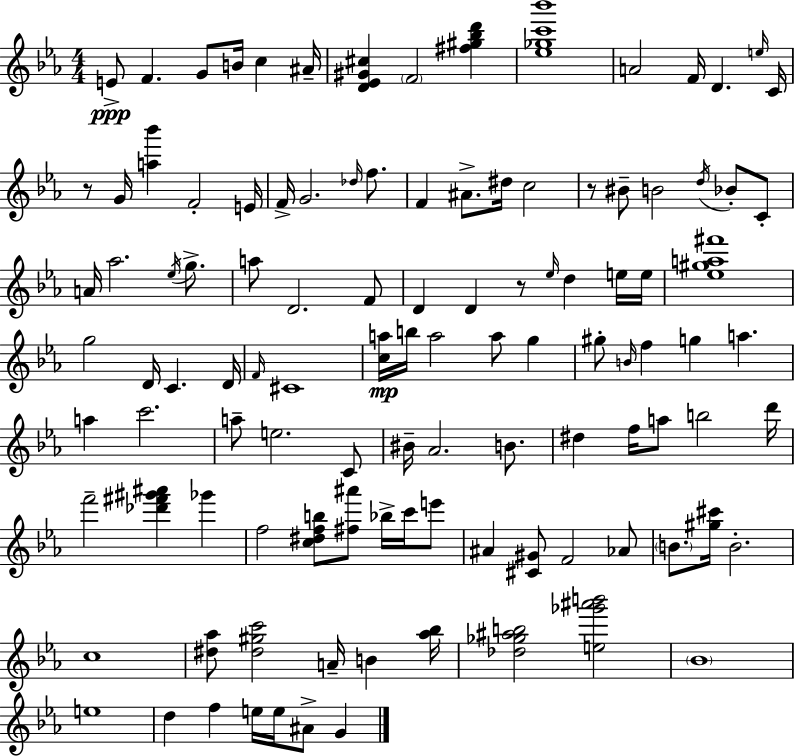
{
  \clef treble
  \numericTimeSignature
  \time 4/4
  \key c \minor
  e'8->\ppp f'4. g'8 b'16 c''4 ais'16-- | <d' ees' gis' cis''>4 \parenthesize f'2 <fis'' gis'' bes'' d'''>4 | <ees'' ges'' c''' bes'''>1 | a'2 f'16 d'4. \grace { e''16 } c'16 | \break r8 g'16 <a'' bes'''>4 f'2-. e'16 | f'16-> g'2. \grace { des''16 } f''8. | f'4 ais'8.-> dis''16 c''2 | r8 bis'8-- b'2 \acciaccatura { d''16 } bes'8-. c'8-. | \break a'16 aes''2. \acciaccatura { ees''16 } g''8.-> | a''8 d'2. f'8 | d'4 d'4 r8 \grace { ees''16 } d''4 e''16 e''16 | <ees'' gis'' a'' fis'''>1 | \break g''2 d'16 c'4. d'16 | \grace { f'16 } cis'1 | <c'' a''>16\mp b''16 a''2 a''8 g''4 | gis''8-. \grace { b'16 } f''4 g''4 a''4. | \break a''4 c'''2. | a''8-- e''2. c'8 | bis'16-- aes'2. b'8. | dis''4 f''16 a''8 b''2 d'''16 | \break f'''2-- <des''' fis''' gis''' ais'''>4 ges'''4 | f''2 <c'' dis'' f'' b''>8 <fis'' ais'''>8 bes''16-> c'''16 e'''8 | ais'4 <cis' gis'>8 f'2 aes'8 | \parenthesize b'8. <gis'' cis'''>16 b'2.-. | \break c''1 | <dis'' aes''>8 <dis'' gis'' c'''>2 a'16-- b'4 <aes'' bes''>16 | <des'' ges'' ais'' b''>2 <e'' ges''' ais''' b'''>2 | \parenthesize bes'1 | \break e''1 | d''4 f''4 e''16 e''16 ais'8-> g'4 | \bar "|."
}